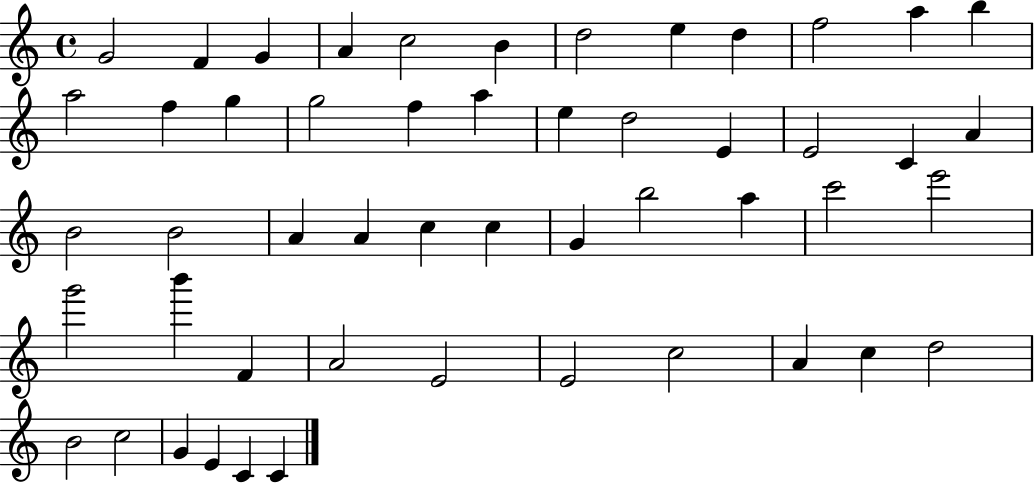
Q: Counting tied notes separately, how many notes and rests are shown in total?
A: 51